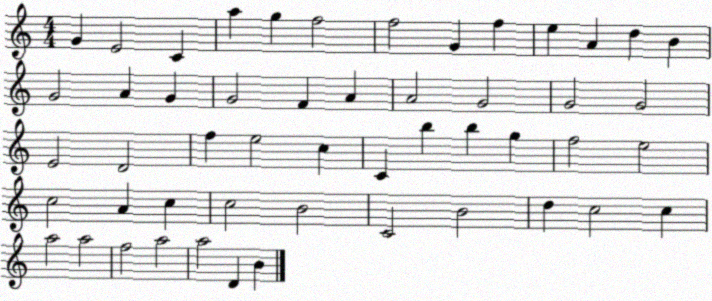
X:1
T:
M:4/4
L:1/8
K:C
G2 E4 C2 | a2 g2 f4 | f4 G2 f2 | e2 A2 d2 B2 |
G4 A2 G2 | G4 F2 A2 | A4 G4 | G4 G4 |
E4 D4 | f2 e4 c2 | C2 b2 b2 g2 | f4 e4 |
c4 A2 c2 | c4 B4 | C4 B4 | d2 c4 c2 |
a4 a4 | f4 a4 | a4 D2 B2 |]